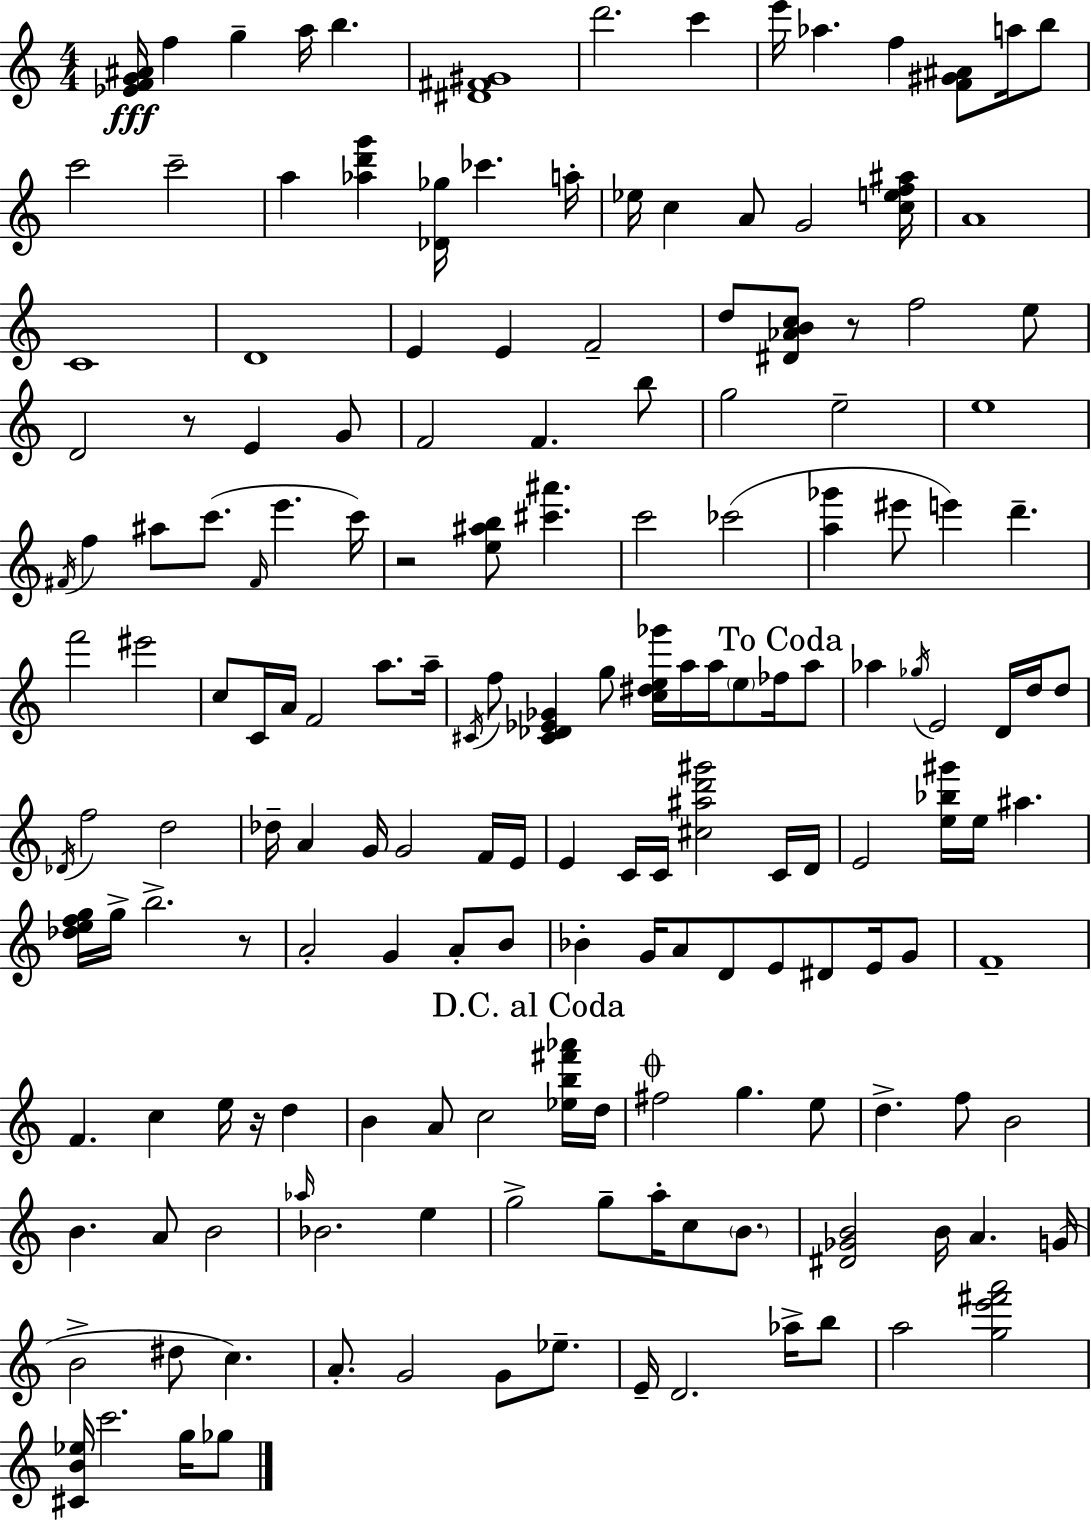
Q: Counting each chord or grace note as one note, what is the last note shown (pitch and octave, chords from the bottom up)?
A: Gb5